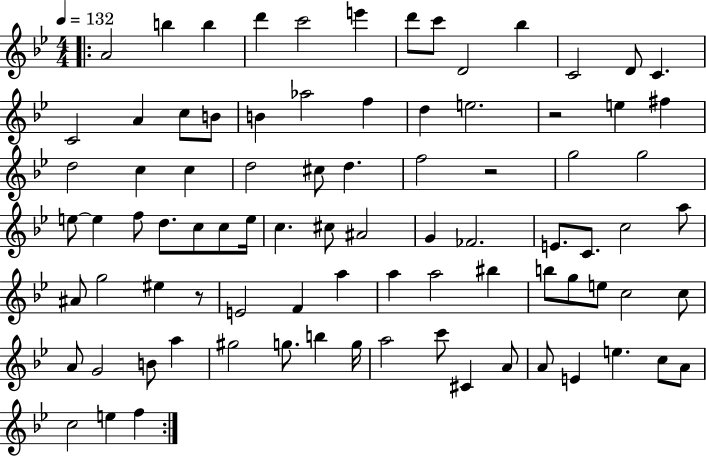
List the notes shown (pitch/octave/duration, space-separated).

A4/h B5/q B5/q D6/q C6/h E6/q D6/e C6/e D4/h Bb5/q C4/h D4/e C4/q. C4/h A4/q C5/e B4/e B4/q Ab5/h F5/q D5/q E5/h. R/h E5/q F#5/q D5/h C5/q C5/q D5/h C#5/e D5/q. F5/h R/h G5/h G5/h E5/e E5/q F5/e D5/e. C5/e C5/e E5/s C5/q. C#5/e A#4/h G4/q Fb4/h. E4/e. C4/e. C5/h A5/e A#4/e G5/h E#5/q R/e E4/h F4/q A5/q A5/q A5/h B#5/q B5/e G5/e E5/e C5/h C5/e A4/e G4/h B4/e A5/q G#5/h G5/e. B5/q G5/s A5/h C6/e C#4/q A4/e A4/e E4/q E5/q. C5/e A4/e C5/h E5/q F5/q